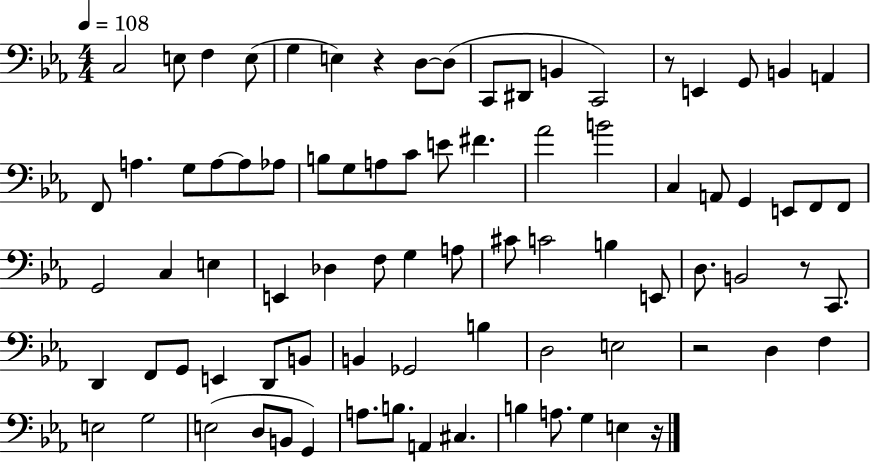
X:1
T:
M:4/4
L:1/8
Q:1/4=108
K:Eb clef=bass
C,4 =E, F,2 (=E, | G,2 =E,2) z2 D,- (D, | C,, ^D,, =B,,2 C,,4) | z =E,,2 G,, =B,,2 =A,,2 |
F,, =A,3 G, =A,- =A, _A, | =B, G, =A, C =E ^F3 | A4 =B4 | C,2 =A,, G,,2 =E,, F,, F,, |
G,,4 C,2 =E,2 | =E,,2 _D,2 F, G,2 =A, | ^C =C4 =B,2 =E,, | D,3/2 =B,,4 z C,,3/2 |
D,,2 F,, G,, =E,,2 D,, =B,, | =B,,2 _G,,4 =B,2 | D,4 =E,4 | z4 D,2 F,2 |
=E,4 G,4 | (=E,4 D, =B,, G,,2) | =A,3/2 =B,3/2 =A,,2 ^C,3 | =B,2 =A,3/2 G,2 =E,2 z/2 |]